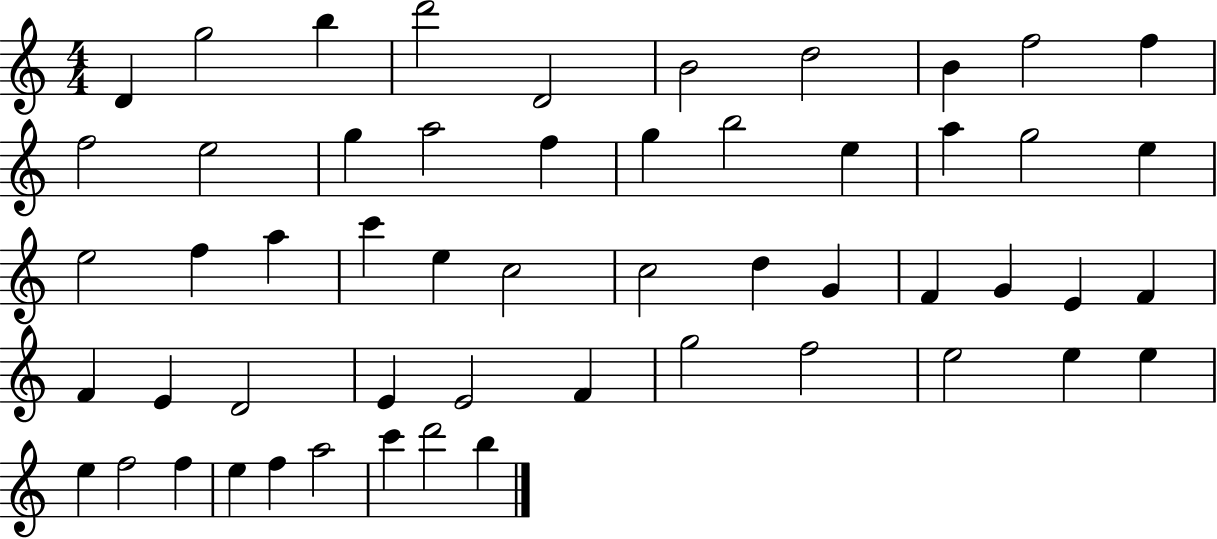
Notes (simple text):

D4/q G5/h B5/q D6/h D4/h B4/h D5/h B4/q F5/h F5/q F5/h E5/h G5/q A5/h F5/q G5/q B5/h E5/q A5/q G5/h E5/q E5/h F5/q A5/q C6/q E5/q C5/h C5/h D5/q G4/q F4/q G4/q E4/q F4/q F4/q E4/q D4/h E4/q E4/h F4/q G5/h F5/h E5/h E5/q E5/q E5/q F5/h F5/q E5/q F5/q A5/h C6/q D6/h B5/q